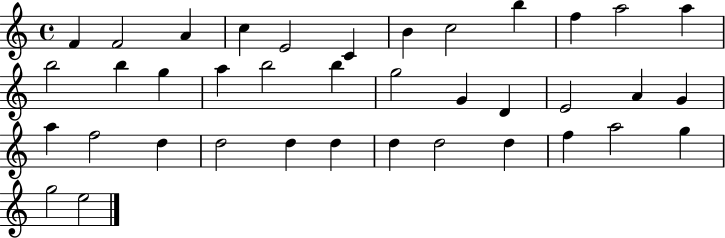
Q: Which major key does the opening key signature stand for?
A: C major